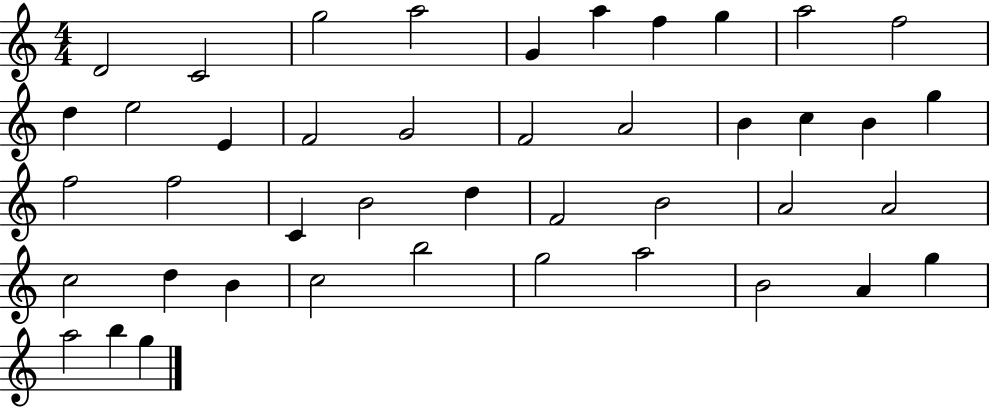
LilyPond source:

{
  \clef treble
  \numericTimeSignature
  \time 4/4
  \key c \major
  d'2 c'2 | g''2 a''2 | g'4 a''4 f''4 g''4 | a''2 f''2 | \break d''4 e''2 e'4 | f'2 g'2 | f'2 a'2 | b'4 c''4 b'4 g''4 | \break f''2 f''2 | c'4 b'2 d''4 | f'2 b'2 | a'2 a'2 | \break c''2 d''4 b'4 | c''2 b''2 | g''2 a''2 | b'2 a'4 g''4 | \break a''2 b''4 g''4 | \bar "|."
}